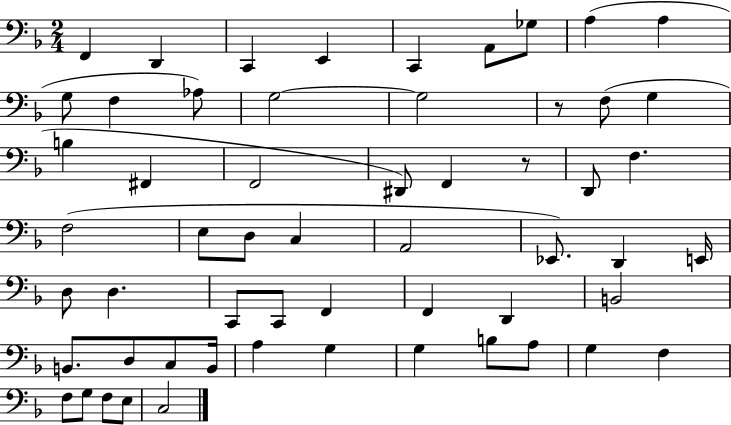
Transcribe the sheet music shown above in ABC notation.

X:1
T:
M:2/4
L:1/8
K:F clef=bass
F,,2 D,,2 | C,,2 E,,2 | C,,2 A,, _G, | (A,2 A,2 |
G, F,2 _A,) | G,4- | G,4 | z (F, G,2 |
=B,2 ^F,,2 | F,,4 | ^D,,) F,,2 z | D,, F,3 |
(F,4 | E, D, C,2 | A,,4 | _E,,3/2) D,,2 =E,,/2 |
D, D,3 | C,, C,, F,,2 | F,,2 D,,2 | =B,,4 |
=B,,3/2 D, C, =B,,/2 | A,2 G,2 | G,2 =B, A, | G,2 F,2 |
F, G, F, E, | C,4 |]